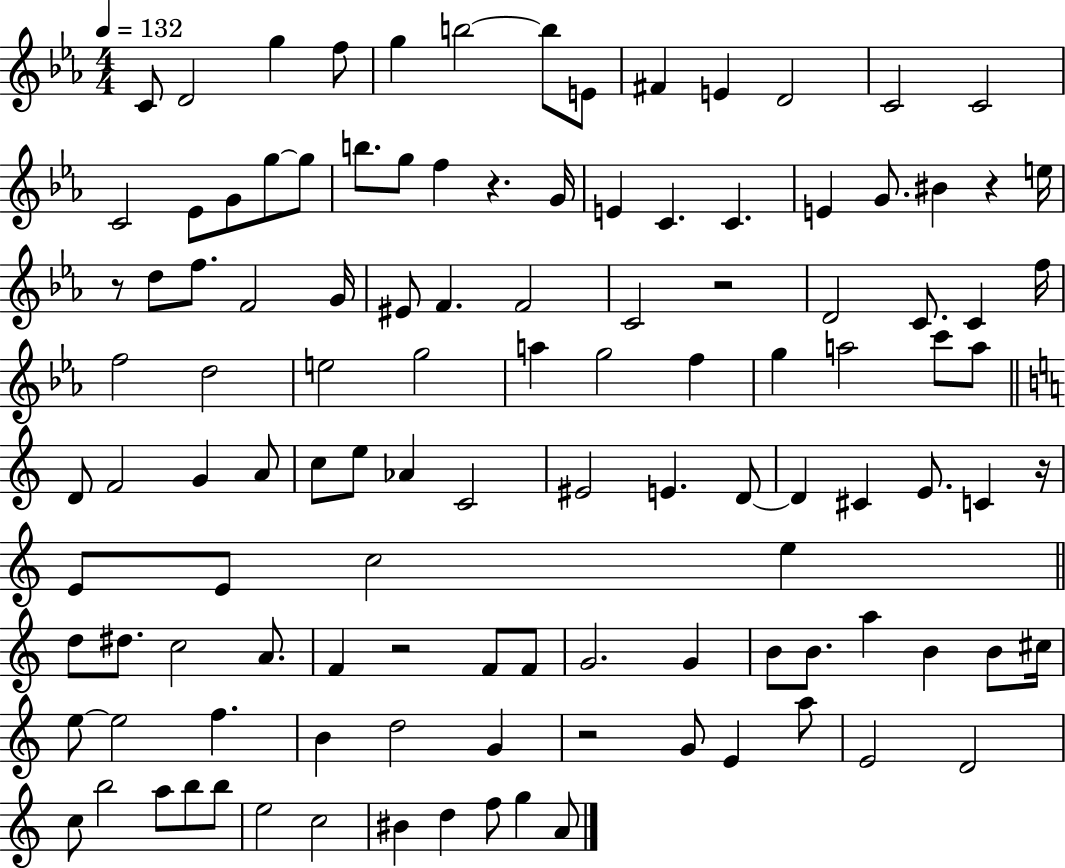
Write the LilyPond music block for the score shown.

{
  \clef treble
  \numericTimeSignature
  \time 4/4
  \key ees \major
  \tempo 4 = 132
  c'8 d'2 g''4 f''8 | g''4 b''2~ b''8 e'8 | fis'4 e'4 d'2 | c'2 c'2 | \break c'2 ees'8 g'8 g''8~ g''8 | b''8. g''8 f''4 r4. g'16 | e'4 c'4. c'4. | e'4 g'8. bis'4 r4 e''16 | \break r8 d''8 f''8. f'2 g'16 | eis'8 f'4. f'2 | c'2 r2 | d'2 c'8. c'4 f''16 | \break f''2 d''2 | e''2 g''2 | a''4 g''2 f''4 | g''4 a''2 c'''8 a''8 | \break \bar "||" \break \key a \minor d'8 f'2 g'4 a'8 | c''8 e''8 aes'4 c'2 | eis'2 e'4. d'8~ | d'4 cis'4 e'8. c'4 r16 | \break e'8 e'8 c''2 e''4 | \bar "||" \break \key c \major d''8 dis''8. c''2 a'8. | f'4 r2 f'8 f'8 | g'2. g'4 | b'8 b'8. a''4 b'4 b'8 cis''16 | \break e''8~ e''2 f''4. | b'4 d''2 g'4 | r2 g'8 e'4 a''8 | e'2 d'2 | \break c''8 b''2 a''8 b''8 b''8 | e''2 c''2 | bis'4 d''4 f''8 g''4 a'8 | \bar "|."
}